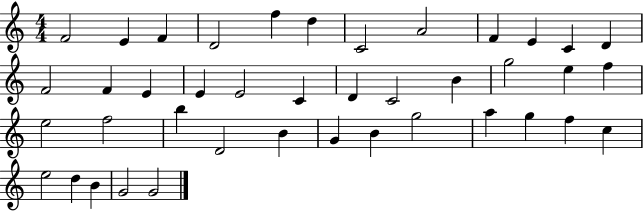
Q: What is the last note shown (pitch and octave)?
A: G4